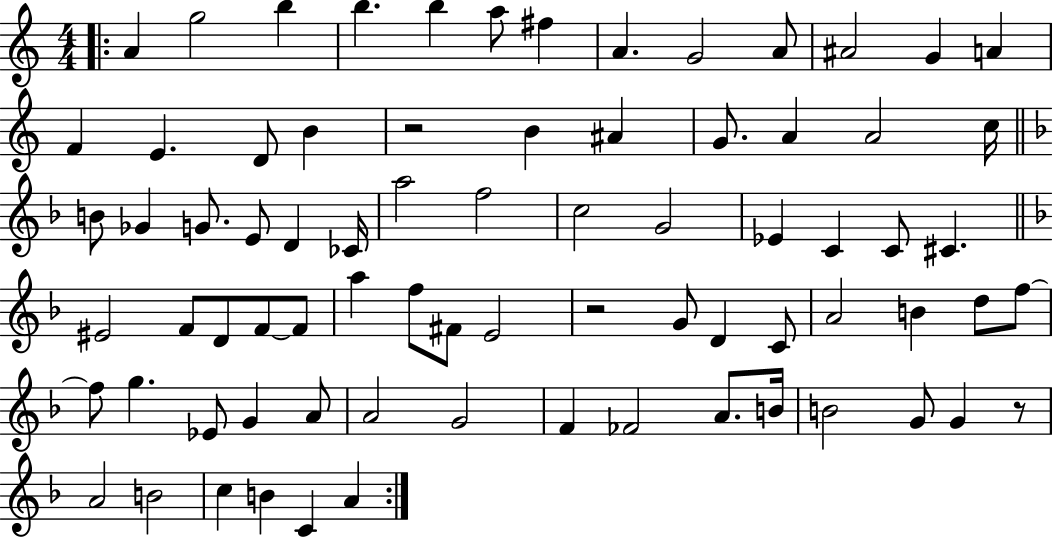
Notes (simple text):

A4/q G5/h B5/q B5/q. B5/q A5/e F#5/q A4/q. G4/h A4/e A#4/h G4/q A4/q F4/q E4/q. D4/e B4/q R/h B4/q A#4/q G4/e. A4/q A4/h C5/s B4/e Gb4/q G4/e. E4/e D4/q Cb4/s A5/h F5/h C5/h G4/h Eb4/q C4/q C4/e C#4/q. E#4/h F4/e D4/e F4/e F4/e A5/q F5/e F#4/e E4/h R/h G4/e D4/q C4/e A4/h B4/q D5/e F5/e F5/e G5/q. Eb4/e G4/q A4/e A4/h G4/h F4/q Fb4/h A4/e. B4/s B4/h G4/e G4/q R/e A4/h B4/h C5/q B4/q C4/q A4/q